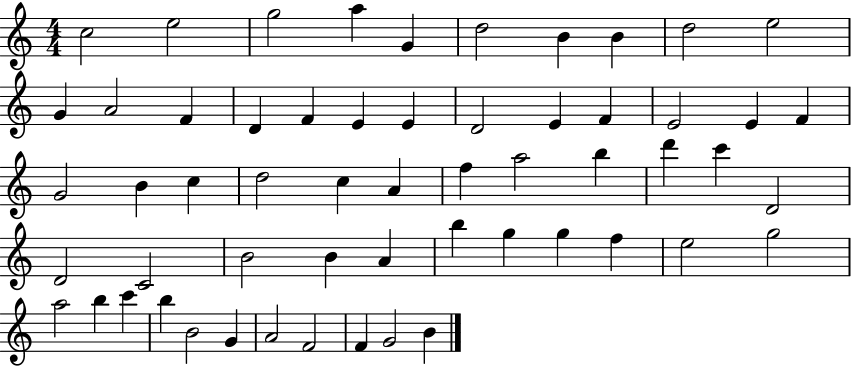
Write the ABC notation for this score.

X:1
T:
M:4/4
L:1/8
K:C
c4 e4 | g4 a2 G2 | d4 B2 B2 | d4 e4 |
G2 A4 F2 | D2 F2 E2 E2 | D4 E2 F2 | E4 E2 F2 |
G4 B2 c2 | d4 c2 A2 | f2 a4 b2 | d'2 c'2 D4 |
D4 C4 | B4 B2 A2 | b2 g2 g2 f2 | e4 g4 |
a4 b2 c'2 | b2 B4 G2 | A4 F4 | F2 G4 B2 |]